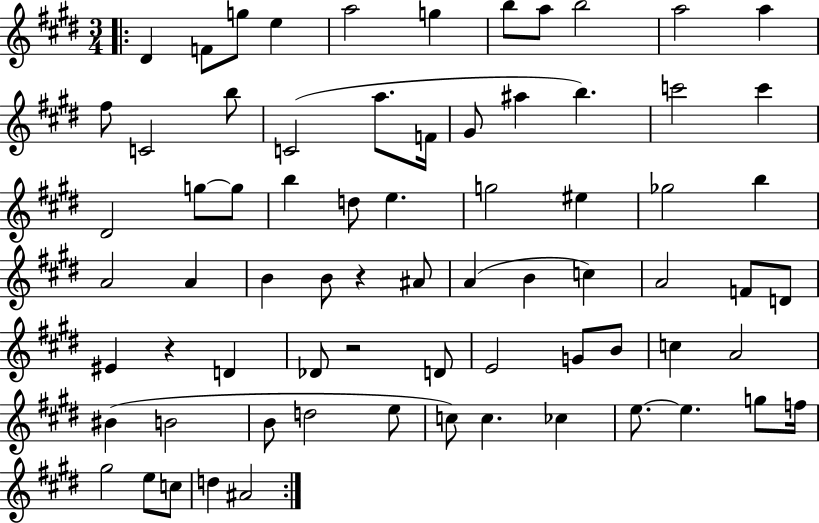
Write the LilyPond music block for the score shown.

{
  \clef treble
  \numericTimeSignature
  \time 3/4
  \key e \major
  \repeat volta 2 { \bar ".|:" dis'4 f'8 g''8 e''4 | a''2 g''4 | b''8 a''8 b''2 | a''2 a''4 | \break fis''8 c'2 b''8 | c'2( a''8. f'16 | gis'8 ais''4 b''4.) | c'''2 c'''4 | \break dis'2 g''8~ g''8 | b''4 d''8 e''4. | g''2 eis''4 | ges''2 b''4 | \break a'2 a'4 | b'4 b'8 r4 ais'8 | a'4( b'4 c''4) | a'2 f'8 d'8 | \break eis'4 r4 d'4 | des'8 r2 d'8 | e'2 g'8 b'8 | c''4 a'2 | \break bis'4( b'2 | b'8 d''2 e''8 | c''8) c''4. ces''4 | e''8.~ e''4. g''8 f''16 | \break gis''2 e''8 c''8 | d''4 ais'2 | }
}